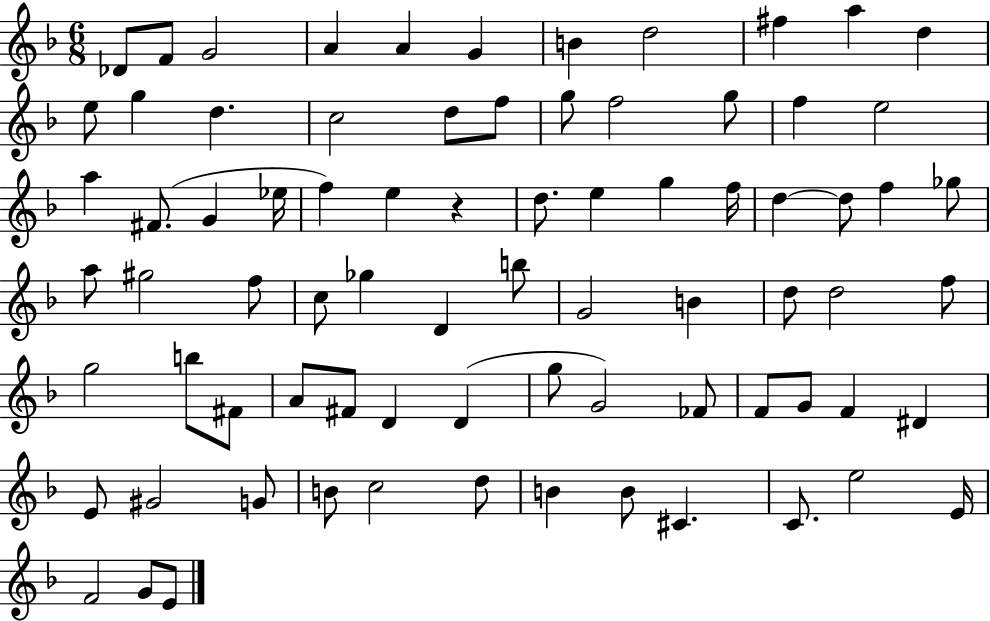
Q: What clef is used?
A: treble